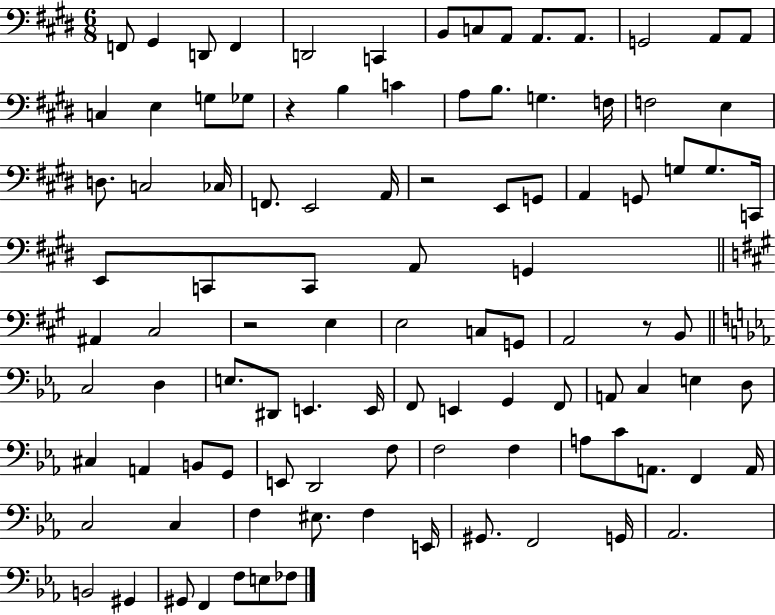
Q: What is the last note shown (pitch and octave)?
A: Fb3